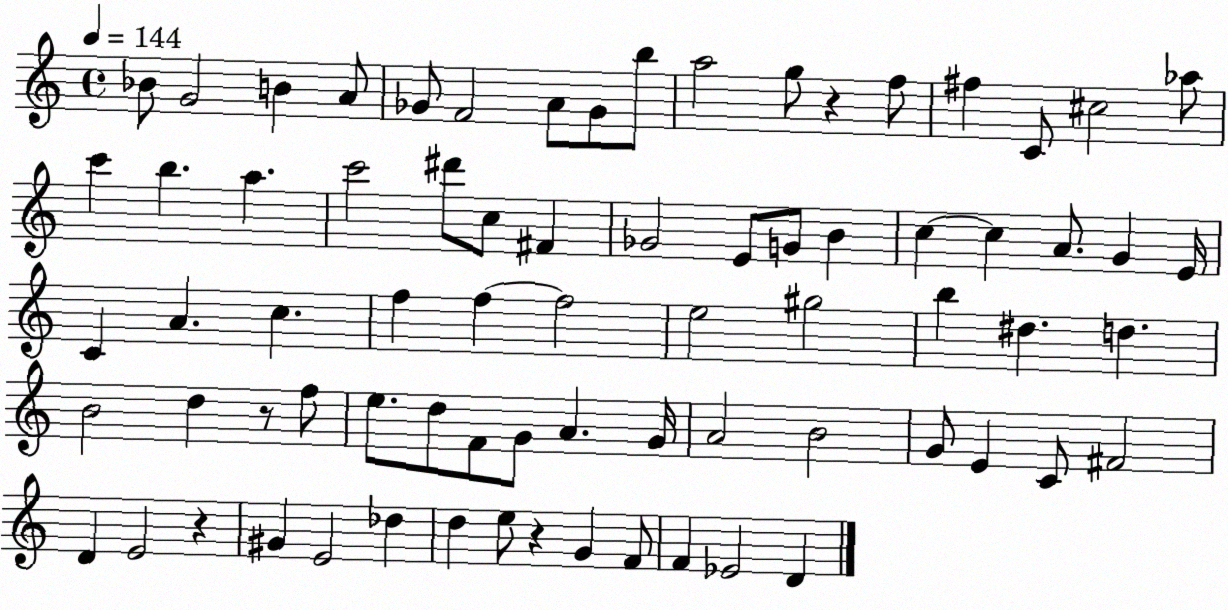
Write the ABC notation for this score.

X:1
T:
M:C
L:1/8
Q:1/4=144
K:C
_B G4 =B2 A | _G F4 A _G b | a4 g z2 f | ^f2 C ^c4 _a |
c'2 b3 a3 | c'4 ^d' c ^F2 | _G4 E =G B2 | c2- c2 A3/2 G2 E/2 |
C2 A3 c3 | f2 f2- f4 | e4 ^g4 | b2 ^d3 =d3 |
B4 d2 z f | e3/2 d F G A3 G/2 | A4 B4 | G E2 C ^F4 |
D2 E4 z2 | ^G2 E4 _d2 | d2 e z2 G2 F | F2 _E4 D2 |]